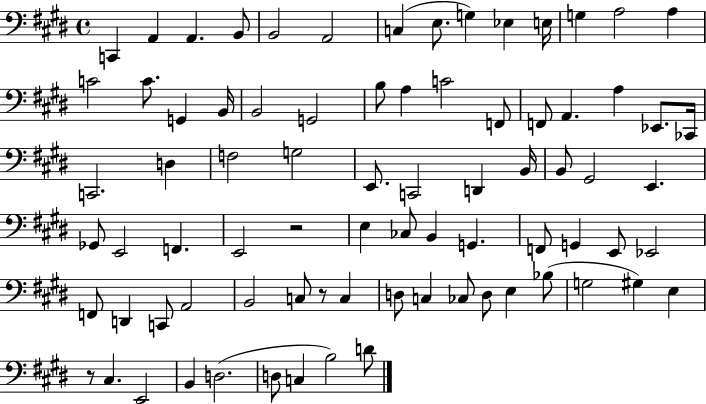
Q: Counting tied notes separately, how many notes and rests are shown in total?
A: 79